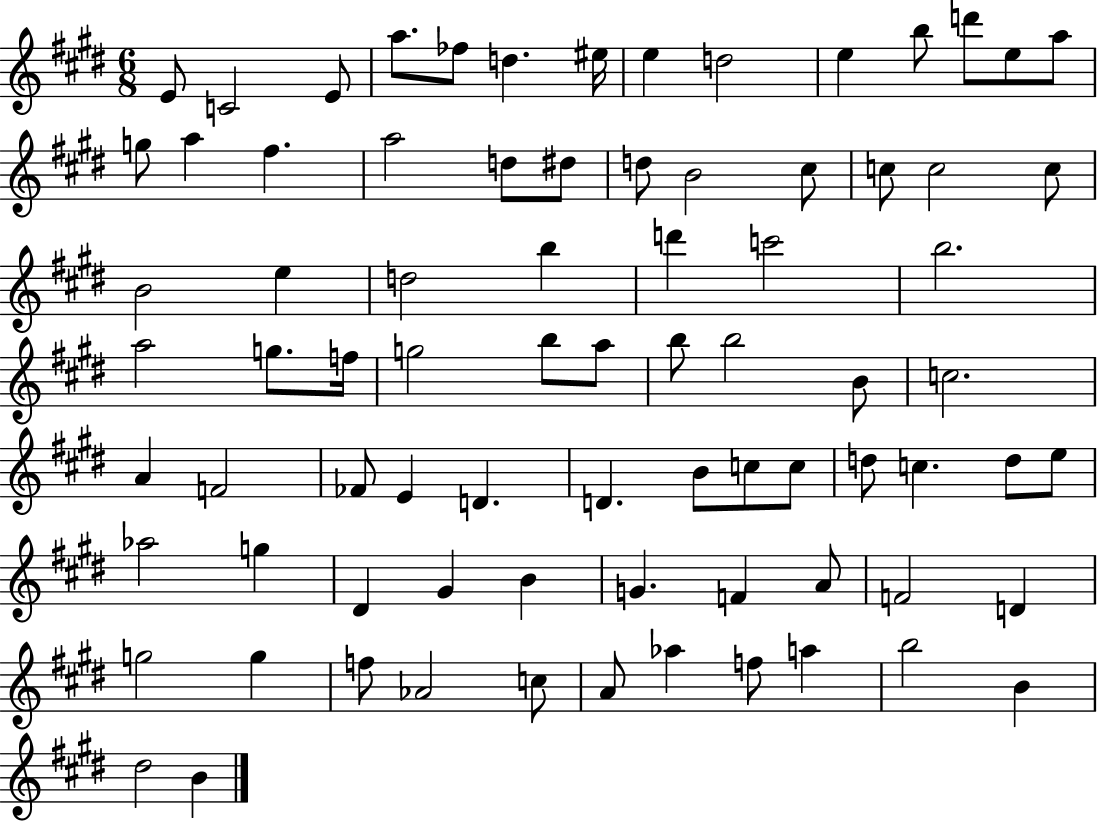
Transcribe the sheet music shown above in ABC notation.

X:1
T:
M:6/8
L:1/8
K:E
E =C4 E | a3/2 _f =d3 ^e/2 | e2 =d4 | e2 b =d' e a |
=g a2 f3 | a4 =d ^d | =d B4 c | =c =c4 =c |
B4 e2 | =d4 b2 | =d'2 =c'4 | b6 |
a4 =g3/2 =f/2 | =g4 b a | b b4 B | =c6 |
A2 =F4 | _F E2 =D3 | =D3 B =c =c | =d =c3 =d e |
_a4 =g2 | D2 G2 B2 | =G3 =F2 A | =F4 =D2 |
=g4 =g2 | =f _A4 =c | A _a2 =f =a2 | b4 B2 |
d4 B2 |]